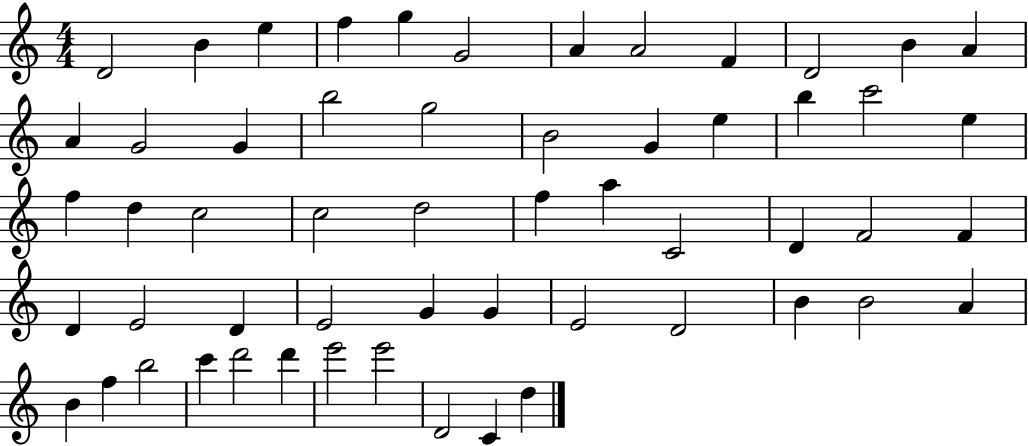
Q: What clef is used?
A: treble